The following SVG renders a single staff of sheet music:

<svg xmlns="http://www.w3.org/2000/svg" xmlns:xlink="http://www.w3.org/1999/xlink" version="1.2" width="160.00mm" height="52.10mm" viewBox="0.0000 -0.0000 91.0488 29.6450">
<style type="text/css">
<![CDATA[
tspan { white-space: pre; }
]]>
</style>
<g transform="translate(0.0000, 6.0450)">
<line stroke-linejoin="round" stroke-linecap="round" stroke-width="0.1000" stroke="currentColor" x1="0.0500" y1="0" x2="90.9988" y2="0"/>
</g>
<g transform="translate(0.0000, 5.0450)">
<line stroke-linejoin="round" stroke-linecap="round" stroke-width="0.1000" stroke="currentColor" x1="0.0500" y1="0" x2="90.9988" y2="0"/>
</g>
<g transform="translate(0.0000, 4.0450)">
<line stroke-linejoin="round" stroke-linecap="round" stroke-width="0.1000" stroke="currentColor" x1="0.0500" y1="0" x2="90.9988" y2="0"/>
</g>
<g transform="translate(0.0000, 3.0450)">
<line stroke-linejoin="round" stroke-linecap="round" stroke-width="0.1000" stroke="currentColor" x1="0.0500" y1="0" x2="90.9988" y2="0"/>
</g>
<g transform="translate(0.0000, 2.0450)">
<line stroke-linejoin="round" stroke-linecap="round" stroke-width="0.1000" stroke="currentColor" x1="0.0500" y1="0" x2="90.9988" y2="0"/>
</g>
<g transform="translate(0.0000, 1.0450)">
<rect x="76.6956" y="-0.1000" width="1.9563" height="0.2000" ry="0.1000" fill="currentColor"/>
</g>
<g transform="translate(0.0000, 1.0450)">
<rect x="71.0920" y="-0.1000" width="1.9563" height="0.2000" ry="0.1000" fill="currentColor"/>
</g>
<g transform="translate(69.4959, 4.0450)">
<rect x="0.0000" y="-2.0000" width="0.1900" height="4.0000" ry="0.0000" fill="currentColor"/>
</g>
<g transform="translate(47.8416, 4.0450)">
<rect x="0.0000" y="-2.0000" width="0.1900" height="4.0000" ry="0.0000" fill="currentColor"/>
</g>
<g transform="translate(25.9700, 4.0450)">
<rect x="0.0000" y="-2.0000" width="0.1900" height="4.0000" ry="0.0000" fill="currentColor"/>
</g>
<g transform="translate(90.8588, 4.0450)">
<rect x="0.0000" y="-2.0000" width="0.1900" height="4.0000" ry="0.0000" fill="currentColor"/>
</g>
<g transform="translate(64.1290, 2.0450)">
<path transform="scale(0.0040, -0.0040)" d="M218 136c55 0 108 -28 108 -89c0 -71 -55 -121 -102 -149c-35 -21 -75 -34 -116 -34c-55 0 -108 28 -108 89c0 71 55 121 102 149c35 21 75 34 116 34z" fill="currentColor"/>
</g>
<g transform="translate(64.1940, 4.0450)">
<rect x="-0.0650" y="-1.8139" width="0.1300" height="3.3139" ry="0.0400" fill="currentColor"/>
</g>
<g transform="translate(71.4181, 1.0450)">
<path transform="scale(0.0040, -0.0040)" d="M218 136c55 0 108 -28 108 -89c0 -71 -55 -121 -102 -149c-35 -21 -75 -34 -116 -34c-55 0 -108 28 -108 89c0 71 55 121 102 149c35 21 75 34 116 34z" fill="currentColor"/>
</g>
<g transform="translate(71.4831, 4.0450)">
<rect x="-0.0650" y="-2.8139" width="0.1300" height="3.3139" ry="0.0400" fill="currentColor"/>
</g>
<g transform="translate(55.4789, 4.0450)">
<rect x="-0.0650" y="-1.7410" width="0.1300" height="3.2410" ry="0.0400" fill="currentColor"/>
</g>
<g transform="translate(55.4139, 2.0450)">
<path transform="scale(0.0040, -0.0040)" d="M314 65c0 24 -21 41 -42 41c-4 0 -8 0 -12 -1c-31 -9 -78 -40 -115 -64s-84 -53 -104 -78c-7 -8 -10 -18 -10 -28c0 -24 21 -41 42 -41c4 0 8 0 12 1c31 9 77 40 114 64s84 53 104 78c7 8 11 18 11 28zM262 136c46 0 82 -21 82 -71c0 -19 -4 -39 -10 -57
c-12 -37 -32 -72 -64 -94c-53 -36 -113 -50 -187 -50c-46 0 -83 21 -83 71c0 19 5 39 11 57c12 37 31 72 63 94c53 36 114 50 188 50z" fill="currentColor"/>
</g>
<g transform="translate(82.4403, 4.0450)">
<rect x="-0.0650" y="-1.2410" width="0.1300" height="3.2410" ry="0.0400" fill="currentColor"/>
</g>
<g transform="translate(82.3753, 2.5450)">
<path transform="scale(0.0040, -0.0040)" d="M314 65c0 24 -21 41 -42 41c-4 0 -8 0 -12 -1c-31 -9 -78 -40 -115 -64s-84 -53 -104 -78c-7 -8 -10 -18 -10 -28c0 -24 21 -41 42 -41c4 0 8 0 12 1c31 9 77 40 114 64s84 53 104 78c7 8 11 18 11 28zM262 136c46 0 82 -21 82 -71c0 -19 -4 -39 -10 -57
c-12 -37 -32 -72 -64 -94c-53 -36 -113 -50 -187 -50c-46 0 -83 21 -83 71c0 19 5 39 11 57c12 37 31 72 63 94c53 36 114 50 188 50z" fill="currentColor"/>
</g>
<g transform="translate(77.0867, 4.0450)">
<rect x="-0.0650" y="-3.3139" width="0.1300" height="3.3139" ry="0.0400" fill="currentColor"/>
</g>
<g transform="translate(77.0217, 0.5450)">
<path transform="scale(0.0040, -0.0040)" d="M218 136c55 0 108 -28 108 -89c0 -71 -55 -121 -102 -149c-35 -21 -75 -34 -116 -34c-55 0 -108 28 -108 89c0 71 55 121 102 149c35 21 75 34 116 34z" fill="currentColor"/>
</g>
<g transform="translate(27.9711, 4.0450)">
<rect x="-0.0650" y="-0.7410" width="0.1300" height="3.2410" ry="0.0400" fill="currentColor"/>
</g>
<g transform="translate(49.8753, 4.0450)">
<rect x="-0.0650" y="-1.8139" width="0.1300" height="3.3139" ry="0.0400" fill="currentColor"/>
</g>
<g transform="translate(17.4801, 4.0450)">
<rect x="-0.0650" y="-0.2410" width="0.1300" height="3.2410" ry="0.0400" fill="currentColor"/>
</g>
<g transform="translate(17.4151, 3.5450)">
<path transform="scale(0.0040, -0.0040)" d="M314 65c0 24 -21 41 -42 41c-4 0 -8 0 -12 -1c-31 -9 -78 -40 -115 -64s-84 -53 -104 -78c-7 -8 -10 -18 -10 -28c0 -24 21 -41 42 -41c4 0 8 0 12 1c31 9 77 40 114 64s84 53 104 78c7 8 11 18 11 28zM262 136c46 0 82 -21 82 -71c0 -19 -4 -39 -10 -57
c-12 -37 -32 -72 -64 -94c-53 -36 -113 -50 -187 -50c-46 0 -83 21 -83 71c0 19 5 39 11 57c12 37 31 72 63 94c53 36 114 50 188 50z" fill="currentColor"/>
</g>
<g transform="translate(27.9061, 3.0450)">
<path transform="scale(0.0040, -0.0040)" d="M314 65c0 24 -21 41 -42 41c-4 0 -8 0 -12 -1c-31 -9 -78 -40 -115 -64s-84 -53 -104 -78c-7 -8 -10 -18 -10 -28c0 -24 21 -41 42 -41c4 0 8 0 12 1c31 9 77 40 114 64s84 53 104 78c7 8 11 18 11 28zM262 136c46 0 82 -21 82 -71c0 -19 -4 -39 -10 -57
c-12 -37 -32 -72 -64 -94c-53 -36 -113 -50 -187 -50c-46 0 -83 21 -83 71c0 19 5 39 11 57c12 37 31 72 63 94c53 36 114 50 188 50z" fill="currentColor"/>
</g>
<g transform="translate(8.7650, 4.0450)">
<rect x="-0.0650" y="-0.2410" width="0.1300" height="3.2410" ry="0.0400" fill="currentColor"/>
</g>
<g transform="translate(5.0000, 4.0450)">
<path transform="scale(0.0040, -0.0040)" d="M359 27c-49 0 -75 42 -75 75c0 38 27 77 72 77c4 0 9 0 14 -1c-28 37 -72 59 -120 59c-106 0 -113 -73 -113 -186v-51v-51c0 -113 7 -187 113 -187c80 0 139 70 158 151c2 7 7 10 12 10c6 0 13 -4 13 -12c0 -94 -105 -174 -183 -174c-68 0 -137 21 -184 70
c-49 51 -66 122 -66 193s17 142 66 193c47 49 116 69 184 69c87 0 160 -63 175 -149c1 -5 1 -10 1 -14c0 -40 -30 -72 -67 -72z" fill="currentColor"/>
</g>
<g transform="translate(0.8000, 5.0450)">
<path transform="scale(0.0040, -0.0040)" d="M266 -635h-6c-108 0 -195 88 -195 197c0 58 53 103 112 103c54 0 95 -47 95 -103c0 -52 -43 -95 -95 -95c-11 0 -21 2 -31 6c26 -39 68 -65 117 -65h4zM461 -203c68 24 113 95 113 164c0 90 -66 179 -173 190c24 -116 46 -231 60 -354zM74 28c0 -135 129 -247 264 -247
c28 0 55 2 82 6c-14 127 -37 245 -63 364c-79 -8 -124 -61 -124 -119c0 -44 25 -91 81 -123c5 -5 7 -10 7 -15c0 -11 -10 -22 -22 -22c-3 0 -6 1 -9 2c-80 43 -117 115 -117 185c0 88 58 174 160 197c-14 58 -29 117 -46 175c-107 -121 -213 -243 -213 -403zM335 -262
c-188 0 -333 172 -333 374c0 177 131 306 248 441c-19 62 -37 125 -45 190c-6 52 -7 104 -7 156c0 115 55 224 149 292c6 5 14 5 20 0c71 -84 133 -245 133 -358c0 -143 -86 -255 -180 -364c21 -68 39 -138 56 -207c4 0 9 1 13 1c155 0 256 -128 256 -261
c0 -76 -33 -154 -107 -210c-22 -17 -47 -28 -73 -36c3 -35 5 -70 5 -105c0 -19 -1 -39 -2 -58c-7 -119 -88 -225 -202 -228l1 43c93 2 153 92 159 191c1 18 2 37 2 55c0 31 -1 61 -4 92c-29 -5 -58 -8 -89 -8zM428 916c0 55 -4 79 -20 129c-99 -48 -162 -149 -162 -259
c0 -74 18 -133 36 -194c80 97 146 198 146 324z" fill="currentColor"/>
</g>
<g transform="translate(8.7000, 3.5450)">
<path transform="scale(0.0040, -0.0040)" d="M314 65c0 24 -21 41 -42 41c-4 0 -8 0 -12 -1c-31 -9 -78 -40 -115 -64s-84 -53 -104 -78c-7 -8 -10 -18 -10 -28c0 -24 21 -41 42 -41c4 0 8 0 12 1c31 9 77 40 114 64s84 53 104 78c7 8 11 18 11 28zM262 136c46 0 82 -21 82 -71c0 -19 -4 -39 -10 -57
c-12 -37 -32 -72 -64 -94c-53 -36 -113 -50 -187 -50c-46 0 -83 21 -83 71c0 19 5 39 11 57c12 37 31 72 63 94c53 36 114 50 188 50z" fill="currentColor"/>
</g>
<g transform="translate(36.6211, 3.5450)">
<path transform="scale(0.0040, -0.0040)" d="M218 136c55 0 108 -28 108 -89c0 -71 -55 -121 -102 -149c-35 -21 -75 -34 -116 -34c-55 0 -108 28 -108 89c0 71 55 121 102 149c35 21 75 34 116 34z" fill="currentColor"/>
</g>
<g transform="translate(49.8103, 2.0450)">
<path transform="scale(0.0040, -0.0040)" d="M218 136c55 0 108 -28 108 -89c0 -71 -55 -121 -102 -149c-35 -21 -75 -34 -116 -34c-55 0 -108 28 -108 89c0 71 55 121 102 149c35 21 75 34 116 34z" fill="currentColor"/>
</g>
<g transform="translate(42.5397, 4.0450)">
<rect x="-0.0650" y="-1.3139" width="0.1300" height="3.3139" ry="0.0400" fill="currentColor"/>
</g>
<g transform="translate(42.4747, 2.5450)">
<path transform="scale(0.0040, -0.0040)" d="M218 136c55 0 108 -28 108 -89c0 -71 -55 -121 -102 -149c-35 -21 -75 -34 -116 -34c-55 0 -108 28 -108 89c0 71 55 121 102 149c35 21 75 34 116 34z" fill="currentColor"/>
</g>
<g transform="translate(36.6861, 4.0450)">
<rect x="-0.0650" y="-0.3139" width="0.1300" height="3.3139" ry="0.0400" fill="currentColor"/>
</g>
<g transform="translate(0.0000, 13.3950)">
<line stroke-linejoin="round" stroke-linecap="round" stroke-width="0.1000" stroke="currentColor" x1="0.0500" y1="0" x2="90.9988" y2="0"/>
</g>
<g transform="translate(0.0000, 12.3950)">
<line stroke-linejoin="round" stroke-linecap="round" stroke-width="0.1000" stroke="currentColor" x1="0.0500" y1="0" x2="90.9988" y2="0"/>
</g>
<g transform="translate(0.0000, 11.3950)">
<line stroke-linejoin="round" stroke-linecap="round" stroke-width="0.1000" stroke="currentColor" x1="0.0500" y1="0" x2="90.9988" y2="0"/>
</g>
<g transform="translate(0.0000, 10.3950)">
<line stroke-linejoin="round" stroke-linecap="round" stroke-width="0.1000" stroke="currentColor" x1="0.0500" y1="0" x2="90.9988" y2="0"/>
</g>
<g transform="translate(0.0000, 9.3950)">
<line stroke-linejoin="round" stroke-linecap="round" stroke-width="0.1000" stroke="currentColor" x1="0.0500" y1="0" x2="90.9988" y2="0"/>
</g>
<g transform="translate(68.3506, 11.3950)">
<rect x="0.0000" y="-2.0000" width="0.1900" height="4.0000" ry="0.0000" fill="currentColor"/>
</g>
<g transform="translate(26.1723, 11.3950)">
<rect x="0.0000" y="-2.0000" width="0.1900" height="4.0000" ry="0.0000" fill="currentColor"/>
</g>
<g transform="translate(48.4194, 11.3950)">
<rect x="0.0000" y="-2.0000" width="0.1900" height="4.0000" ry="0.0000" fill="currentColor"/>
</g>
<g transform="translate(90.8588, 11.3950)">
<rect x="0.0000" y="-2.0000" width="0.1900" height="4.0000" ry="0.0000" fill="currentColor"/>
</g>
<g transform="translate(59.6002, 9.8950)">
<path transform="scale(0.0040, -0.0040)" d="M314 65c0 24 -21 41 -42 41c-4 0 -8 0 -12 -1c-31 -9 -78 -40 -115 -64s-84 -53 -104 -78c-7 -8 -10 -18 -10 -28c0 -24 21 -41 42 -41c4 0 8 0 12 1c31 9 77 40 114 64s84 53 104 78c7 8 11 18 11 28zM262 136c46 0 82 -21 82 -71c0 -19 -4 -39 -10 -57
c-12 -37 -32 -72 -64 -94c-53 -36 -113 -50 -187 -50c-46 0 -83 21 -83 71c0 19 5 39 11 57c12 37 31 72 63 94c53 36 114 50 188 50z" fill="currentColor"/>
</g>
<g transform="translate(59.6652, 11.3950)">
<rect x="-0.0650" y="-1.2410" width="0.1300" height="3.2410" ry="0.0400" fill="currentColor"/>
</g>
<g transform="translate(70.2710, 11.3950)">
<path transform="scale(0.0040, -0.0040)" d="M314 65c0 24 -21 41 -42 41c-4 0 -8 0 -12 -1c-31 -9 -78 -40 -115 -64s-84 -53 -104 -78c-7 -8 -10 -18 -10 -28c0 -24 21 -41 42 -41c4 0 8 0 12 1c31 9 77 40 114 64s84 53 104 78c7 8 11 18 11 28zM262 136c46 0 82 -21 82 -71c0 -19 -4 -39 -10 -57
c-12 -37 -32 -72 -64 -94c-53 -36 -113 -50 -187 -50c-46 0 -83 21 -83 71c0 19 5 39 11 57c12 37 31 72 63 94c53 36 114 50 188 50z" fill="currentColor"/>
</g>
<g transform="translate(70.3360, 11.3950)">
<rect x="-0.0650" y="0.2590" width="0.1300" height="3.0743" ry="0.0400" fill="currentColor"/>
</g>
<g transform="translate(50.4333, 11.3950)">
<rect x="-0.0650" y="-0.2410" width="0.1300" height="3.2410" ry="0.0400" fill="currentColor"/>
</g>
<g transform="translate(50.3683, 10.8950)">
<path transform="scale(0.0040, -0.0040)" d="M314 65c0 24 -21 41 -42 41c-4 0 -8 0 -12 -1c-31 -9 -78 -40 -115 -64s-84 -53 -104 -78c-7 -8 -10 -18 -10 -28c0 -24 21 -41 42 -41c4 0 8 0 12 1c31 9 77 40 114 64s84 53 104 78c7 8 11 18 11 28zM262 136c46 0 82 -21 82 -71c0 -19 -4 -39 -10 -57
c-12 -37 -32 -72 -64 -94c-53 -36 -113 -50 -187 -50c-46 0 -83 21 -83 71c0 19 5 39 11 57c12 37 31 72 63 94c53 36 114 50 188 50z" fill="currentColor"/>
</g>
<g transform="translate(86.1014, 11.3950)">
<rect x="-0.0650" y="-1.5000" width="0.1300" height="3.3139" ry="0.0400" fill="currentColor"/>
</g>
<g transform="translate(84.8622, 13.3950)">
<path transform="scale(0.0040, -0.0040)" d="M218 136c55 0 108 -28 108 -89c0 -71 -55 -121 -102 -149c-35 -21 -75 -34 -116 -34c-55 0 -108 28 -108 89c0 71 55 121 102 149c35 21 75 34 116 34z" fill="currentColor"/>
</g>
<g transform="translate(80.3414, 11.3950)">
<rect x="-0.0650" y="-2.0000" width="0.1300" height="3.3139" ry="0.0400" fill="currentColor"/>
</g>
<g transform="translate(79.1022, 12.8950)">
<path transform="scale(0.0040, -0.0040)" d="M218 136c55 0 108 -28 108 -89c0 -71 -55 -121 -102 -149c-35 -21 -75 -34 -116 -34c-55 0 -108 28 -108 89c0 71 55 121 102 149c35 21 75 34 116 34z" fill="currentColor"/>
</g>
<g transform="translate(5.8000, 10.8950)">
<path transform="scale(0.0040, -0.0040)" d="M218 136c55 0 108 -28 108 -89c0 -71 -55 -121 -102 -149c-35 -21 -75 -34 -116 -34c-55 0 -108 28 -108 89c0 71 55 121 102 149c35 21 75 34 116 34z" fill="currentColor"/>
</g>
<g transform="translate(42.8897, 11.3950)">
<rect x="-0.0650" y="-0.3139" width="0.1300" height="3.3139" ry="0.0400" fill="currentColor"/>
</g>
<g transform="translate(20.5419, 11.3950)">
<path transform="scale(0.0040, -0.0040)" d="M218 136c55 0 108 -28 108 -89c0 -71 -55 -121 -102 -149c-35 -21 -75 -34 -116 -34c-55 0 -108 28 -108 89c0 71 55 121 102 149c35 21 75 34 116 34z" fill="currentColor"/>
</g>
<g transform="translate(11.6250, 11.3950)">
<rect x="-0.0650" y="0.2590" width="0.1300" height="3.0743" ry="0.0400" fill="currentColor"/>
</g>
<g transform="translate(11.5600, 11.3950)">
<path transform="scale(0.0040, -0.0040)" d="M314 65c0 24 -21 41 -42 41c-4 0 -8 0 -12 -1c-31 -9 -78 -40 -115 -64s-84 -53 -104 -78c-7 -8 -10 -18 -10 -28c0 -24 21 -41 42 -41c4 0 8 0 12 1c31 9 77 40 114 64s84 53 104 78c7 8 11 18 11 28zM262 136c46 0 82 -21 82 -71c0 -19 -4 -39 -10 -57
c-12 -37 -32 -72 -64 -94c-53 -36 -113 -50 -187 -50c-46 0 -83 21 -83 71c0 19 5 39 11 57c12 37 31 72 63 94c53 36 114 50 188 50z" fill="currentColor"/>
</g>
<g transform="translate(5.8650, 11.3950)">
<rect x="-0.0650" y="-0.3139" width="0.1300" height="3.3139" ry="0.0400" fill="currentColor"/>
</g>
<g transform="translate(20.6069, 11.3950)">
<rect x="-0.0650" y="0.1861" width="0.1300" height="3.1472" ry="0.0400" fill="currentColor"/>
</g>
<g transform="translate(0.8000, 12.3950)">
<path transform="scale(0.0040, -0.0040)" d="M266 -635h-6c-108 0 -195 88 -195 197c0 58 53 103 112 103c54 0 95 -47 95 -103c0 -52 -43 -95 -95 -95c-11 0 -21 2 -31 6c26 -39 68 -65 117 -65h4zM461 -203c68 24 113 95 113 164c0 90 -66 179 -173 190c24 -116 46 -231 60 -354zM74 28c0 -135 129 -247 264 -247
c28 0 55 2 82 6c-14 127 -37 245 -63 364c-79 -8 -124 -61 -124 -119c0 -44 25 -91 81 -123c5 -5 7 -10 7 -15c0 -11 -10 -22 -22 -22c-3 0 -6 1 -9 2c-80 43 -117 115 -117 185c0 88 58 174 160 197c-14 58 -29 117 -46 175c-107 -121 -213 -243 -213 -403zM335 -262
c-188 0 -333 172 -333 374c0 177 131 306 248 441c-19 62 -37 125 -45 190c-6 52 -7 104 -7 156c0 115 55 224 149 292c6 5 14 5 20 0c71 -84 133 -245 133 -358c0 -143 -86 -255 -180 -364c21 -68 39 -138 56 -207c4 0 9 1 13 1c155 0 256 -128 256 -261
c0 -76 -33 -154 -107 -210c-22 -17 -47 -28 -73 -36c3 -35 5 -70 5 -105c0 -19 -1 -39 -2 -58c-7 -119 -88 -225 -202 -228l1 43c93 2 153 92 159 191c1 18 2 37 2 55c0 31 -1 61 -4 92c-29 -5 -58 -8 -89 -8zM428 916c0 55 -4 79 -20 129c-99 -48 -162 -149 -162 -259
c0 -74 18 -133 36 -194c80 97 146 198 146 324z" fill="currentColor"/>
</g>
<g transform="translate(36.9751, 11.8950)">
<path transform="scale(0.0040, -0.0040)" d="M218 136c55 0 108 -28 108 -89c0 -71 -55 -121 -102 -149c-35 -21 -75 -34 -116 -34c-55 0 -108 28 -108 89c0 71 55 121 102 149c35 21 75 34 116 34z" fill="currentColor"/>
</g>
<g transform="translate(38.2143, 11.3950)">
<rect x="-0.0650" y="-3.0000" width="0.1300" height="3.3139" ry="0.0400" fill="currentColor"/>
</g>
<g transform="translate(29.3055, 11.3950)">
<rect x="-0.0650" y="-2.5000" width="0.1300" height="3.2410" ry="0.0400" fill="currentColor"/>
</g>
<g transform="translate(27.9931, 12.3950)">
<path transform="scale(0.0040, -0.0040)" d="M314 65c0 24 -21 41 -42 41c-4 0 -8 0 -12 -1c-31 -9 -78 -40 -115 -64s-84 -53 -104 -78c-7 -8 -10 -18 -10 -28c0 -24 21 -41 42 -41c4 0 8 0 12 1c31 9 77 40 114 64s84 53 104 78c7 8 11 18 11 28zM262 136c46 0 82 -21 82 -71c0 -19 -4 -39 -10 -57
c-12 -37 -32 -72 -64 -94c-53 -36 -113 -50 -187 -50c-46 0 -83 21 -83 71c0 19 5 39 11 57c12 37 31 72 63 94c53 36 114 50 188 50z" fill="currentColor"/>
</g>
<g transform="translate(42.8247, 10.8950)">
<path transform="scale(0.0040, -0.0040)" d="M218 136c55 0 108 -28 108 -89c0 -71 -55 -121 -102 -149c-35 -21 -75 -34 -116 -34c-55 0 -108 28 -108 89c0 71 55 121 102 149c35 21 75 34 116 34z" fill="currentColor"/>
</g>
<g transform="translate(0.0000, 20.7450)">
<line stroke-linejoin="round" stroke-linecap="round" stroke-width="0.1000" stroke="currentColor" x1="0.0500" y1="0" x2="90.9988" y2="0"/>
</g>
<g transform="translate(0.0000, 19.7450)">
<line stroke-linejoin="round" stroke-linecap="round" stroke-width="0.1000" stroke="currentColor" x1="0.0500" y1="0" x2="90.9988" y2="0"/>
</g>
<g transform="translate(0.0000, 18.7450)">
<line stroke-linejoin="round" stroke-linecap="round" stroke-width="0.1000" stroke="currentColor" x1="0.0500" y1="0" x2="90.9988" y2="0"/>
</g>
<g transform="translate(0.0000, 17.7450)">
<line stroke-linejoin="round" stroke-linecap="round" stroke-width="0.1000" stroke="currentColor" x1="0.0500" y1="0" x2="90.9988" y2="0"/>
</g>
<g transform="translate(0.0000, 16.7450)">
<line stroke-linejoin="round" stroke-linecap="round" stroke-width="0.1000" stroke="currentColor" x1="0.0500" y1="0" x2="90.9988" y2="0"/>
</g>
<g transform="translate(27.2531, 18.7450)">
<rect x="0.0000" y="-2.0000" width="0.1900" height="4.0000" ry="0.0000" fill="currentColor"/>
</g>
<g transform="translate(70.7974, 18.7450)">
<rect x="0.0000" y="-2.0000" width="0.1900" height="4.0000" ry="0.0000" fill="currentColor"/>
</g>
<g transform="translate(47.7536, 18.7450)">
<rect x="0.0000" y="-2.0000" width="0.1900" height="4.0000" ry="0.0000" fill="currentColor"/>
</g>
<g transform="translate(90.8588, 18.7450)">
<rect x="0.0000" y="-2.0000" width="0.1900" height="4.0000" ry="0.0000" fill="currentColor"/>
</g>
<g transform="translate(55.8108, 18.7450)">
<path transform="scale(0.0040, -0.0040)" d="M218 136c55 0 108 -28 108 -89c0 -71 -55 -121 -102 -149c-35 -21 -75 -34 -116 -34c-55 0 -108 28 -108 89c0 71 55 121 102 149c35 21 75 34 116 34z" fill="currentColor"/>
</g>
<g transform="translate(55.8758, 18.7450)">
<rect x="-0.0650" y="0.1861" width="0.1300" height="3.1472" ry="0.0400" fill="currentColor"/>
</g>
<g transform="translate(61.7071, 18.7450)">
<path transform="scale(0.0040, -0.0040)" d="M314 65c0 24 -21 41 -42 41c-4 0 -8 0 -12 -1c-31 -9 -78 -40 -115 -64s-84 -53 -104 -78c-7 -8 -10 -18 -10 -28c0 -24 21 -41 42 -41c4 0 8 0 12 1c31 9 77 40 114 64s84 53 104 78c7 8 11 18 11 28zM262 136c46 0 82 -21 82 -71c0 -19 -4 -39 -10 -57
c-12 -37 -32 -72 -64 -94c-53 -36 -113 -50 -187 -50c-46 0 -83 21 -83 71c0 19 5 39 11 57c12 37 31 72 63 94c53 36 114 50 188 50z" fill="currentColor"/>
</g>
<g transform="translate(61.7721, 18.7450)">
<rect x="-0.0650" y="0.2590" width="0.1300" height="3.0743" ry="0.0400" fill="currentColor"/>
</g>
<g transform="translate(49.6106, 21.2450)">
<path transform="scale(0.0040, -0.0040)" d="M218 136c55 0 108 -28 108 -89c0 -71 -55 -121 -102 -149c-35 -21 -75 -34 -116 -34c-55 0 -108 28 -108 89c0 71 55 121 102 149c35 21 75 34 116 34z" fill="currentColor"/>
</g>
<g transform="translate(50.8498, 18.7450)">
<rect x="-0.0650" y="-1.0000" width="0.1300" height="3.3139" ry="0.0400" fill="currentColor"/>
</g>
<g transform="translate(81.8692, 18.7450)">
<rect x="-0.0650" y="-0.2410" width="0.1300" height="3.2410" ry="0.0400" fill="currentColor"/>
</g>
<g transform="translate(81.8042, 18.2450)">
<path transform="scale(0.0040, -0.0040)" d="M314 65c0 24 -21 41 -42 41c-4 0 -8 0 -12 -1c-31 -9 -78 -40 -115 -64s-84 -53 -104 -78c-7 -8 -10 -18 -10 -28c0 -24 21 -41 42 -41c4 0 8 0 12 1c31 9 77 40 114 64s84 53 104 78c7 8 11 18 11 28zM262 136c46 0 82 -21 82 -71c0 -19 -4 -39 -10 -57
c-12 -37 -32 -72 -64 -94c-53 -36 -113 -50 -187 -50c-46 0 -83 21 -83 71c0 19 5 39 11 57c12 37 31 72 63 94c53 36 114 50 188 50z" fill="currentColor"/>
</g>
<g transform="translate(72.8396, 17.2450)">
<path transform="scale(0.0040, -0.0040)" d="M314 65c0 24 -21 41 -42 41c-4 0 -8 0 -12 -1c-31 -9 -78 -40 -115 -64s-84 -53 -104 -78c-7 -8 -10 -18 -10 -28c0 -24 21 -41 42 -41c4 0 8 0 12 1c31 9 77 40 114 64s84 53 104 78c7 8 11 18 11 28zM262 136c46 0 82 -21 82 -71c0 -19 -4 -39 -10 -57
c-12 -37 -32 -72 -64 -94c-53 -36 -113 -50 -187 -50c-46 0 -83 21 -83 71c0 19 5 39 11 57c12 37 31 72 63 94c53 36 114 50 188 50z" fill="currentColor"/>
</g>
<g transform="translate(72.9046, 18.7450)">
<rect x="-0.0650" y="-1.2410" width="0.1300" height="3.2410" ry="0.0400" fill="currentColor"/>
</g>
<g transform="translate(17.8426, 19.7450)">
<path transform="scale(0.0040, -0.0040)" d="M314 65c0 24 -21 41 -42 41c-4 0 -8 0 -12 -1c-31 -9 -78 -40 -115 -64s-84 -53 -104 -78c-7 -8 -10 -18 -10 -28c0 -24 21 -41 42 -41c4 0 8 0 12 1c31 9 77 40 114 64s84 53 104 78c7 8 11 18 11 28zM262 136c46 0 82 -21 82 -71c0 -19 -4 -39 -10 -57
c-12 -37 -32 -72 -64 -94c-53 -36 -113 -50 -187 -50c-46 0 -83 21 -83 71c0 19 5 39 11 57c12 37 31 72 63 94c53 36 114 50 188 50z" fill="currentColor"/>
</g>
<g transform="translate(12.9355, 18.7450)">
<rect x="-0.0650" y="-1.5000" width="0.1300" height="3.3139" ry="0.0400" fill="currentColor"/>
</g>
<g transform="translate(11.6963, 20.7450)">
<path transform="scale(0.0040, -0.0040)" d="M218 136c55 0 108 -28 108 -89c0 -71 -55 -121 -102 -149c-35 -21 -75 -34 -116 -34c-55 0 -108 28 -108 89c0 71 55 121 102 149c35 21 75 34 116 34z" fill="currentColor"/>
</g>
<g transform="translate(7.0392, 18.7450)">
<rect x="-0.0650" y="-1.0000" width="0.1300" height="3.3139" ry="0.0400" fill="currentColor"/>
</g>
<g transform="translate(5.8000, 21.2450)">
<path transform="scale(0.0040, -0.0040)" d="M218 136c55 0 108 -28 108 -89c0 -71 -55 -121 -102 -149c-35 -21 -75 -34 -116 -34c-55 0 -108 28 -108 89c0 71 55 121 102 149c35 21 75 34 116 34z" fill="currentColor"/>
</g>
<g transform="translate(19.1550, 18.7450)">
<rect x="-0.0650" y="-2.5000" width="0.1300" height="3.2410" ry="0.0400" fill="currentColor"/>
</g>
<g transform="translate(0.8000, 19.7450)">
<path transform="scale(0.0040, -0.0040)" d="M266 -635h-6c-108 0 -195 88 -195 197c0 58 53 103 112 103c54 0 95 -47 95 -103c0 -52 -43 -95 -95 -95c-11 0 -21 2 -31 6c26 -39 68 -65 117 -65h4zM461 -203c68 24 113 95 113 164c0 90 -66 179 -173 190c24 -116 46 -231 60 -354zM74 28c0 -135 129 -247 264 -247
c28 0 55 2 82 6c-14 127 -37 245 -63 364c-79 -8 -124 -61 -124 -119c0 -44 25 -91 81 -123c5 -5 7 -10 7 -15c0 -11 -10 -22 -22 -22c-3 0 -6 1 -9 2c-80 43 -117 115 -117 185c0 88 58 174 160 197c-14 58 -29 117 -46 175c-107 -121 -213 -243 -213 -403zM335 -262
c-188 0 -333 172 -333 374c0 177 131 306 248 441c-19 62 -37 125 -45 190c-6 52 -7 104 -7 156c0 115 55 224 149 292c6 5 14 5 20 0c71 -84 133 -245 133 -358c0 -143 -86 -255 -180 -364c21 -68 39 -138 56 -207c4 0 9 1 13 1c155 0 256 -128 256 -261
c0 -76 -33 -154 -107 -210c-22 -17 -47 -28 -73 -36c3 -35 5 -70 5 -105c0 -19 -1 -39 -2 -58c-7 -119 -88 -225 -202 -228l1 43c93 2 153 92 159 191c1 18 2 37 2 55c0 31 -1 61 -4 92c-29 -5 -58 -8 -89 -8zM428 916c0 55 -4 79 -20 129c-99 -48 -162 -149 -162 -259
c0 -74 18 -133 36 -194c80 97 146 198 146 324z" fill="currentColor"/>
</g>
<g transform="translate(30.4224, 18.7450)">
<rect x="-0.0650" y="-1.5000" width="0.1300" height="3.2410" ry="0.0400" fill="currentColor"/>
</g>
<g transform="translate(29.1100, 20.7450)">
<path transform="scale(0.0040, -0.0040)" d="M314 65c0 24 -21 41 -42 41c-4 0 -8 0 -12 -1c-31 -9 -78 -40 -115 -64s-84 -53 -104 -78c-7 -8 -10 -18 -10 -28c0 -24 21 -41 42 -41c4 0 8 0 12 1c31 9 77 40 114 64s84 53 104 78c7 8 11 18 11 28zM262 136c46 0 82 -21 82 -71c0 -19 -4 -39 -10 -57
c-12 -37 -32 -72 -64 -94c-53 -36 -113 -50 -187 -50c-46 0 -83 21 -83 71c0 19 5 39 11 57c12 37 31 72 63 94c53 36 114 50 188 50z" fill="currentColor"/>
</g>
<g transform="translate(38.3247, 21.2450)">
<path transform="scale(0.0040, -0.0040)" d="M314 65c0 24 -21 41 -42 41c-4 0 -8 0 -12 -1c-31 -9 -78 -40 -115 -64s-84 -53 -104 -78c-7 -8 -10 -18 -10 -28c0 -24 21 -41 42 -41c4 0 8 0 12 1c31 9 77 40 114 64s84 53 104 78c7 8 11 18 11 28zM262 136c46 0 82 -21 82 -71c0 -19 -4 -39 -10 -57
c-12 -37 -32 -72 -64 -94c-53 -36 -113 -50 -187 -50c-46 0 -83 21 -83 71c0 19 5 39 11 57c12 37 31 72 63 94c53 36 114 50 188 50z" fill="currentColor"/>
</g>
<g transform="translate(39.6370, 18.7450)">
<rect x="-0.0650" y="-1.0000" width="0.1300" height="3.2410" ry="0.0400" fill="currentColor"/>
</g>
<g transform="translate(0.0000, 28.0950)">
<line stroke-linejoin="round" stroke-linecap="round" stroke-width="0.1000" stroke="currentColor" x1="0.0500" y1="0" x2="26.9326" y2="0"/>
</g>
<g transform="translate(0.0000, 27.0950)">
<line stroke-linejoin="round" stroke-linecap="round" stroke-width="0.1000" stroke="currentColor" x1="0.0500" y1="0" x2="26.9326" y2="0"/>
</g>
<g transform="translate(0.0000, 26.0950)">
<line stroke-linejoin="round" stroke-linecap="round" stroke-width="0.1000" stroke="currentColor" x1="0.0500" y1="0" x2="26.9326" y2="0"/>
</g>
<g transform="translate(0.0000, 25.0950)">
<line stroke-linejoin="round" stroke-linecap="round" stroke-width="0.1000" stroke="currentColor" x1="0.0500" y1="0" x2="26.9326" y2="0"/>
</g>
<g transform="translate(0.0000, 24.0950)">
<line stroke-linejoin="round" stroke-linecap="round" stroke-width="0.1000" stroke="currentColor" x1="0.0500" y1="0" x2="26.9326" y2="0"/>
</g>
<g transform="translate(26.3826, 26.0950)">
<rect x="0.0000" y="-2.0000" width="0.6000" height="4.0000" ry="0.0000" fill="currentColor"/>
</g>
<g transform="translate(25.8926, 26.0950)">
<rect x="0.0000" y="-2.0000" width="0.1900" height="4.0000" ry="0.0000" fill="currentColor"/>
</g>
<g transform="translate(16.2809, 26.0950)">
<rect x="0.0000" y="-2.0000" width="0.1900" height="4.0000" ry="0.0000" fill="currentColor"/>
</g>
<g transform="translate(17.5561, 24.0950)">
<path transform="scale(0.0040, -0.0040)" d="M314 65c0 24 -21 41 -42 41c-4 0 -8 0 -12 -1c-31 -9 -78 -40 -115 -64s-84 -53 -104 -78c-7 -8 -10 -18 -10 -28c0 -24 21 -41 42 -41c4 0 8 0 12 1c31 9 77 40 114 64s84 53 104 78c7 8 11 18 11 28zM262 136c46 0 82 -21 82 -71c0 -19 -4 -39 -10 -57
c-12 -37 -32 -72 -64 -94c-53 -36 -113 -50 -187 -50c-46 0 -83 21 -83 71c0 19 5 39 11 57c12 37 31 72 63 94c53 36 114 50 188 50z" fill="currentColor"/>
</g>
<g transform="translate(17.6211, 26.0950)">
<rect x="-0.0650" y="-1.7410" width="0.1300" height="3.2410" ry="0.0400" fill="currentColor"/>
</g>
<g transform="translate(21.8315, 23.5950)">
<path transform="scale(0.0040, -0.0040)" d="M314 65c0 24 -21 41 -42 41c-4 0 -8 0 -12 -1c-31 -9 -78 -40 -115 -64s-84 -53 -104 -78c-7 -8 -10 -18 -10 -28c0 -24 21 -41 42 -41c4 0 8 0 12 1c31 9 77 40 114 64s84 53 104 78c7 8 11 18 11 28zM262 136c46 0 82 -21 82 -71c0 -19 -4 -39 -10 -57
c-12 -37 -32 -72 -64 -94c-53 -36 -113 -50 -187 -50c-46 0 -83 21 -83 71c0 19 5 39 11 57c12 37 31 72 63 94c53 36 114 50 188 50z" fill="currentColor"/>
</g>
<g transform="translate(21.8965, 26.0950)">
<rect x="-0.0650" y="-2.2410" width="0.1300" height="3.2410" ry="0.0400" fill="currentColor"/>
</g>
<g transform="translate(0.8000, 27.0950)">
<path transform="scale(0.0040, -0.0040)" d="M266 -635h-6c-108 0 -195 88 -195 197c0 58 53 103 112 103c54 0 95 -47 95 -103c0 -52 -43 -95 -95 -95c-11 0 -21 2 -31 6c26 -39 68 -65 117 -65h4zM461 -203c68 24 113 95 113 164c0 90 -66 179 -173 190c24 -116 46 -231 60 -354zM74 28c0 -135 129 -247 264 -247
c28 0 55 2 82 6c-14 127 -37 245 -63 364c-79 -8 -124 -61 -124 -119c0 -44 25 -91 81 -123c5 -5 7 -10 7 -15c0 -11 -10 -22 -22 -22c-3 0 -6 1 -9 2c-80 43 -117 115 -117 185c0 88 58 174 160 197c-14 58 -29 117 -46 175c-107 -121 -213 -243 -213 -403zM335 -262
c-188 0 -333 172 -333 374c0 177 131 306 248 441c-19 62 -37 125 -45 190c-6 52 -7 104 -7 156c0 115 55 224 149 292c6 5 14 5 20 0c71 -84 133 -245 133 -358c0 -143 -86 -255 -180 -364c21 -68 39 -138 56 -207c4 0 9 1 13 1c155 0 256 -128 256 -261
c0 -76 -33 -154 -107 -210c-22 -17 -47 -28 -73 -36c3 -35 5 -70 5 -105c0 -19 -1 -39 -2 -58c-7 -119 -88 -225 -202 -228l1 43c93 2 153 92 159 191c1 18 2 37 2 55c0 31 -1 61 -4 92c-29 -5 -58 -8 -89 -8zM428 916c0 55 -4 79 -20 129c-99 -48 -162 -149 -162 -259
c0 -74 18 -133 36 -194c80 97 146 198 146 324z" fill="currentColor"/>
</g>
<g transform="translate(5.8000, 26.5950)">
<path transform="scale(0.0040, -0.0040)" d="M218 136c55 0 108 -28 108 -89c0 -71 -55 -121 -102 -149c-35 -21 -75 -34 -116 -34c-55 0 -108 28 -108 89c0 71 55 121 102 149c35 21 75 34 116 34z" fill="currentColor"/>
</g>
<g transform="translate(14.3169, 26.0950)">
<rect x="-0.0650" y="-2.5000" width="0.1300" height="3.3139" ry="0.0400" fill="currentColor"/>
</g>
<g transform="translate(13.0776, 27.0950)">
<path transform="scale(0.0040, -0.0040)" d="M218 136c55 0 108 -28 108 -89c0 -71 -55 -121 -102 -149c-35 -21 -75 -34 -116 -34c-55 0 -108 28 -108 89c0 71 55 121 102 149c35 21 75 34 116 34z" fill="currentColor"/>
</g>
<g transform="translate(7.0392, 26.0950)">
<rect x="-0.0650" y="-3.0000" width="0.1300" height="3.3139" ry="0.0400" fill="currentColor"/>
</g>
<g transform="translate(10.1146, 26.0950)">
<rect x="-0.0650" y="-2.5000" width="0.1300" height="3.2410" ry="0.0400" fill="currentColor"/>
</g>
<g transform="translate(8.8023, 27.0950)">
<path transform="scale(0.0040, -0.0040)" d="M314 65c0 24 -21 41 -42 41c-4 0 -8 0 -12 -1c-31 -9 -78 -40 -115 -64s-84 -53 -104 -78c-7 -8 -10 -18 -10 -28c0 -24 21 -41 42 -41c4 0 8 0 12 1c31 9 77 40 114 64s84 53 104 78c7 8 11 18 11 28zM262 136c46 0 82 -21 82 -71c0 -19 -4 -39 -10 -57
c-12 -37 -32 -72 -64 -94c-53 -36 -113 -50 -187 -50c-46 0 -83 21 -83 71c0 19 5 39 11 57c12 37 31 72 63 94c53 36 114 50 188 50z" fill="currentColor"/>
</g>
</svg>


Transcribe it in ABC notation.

X:1
T:
M:C
L:1/8
K:C
c4 c4 | d4 c2 e2 | f2 f4 f2 | a2 b2 e4 |
c2 B4 B2 | G4 A2 c2 | c4 e4 | B4 F2 E2 |
D2 E2 G4 | E4 D4 | D2 B2 B4 | e4 c4 |
A2 G4 G2 | f4 g4 |]